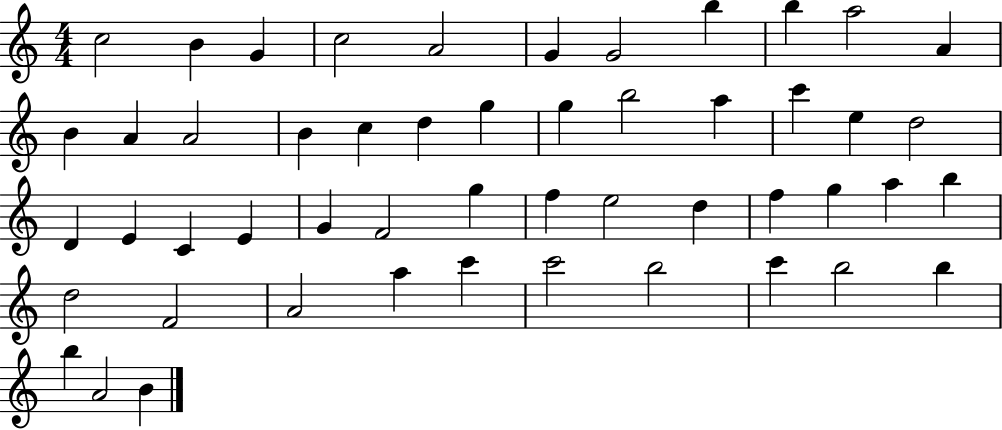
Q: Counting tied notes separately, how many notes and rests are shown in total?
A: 51